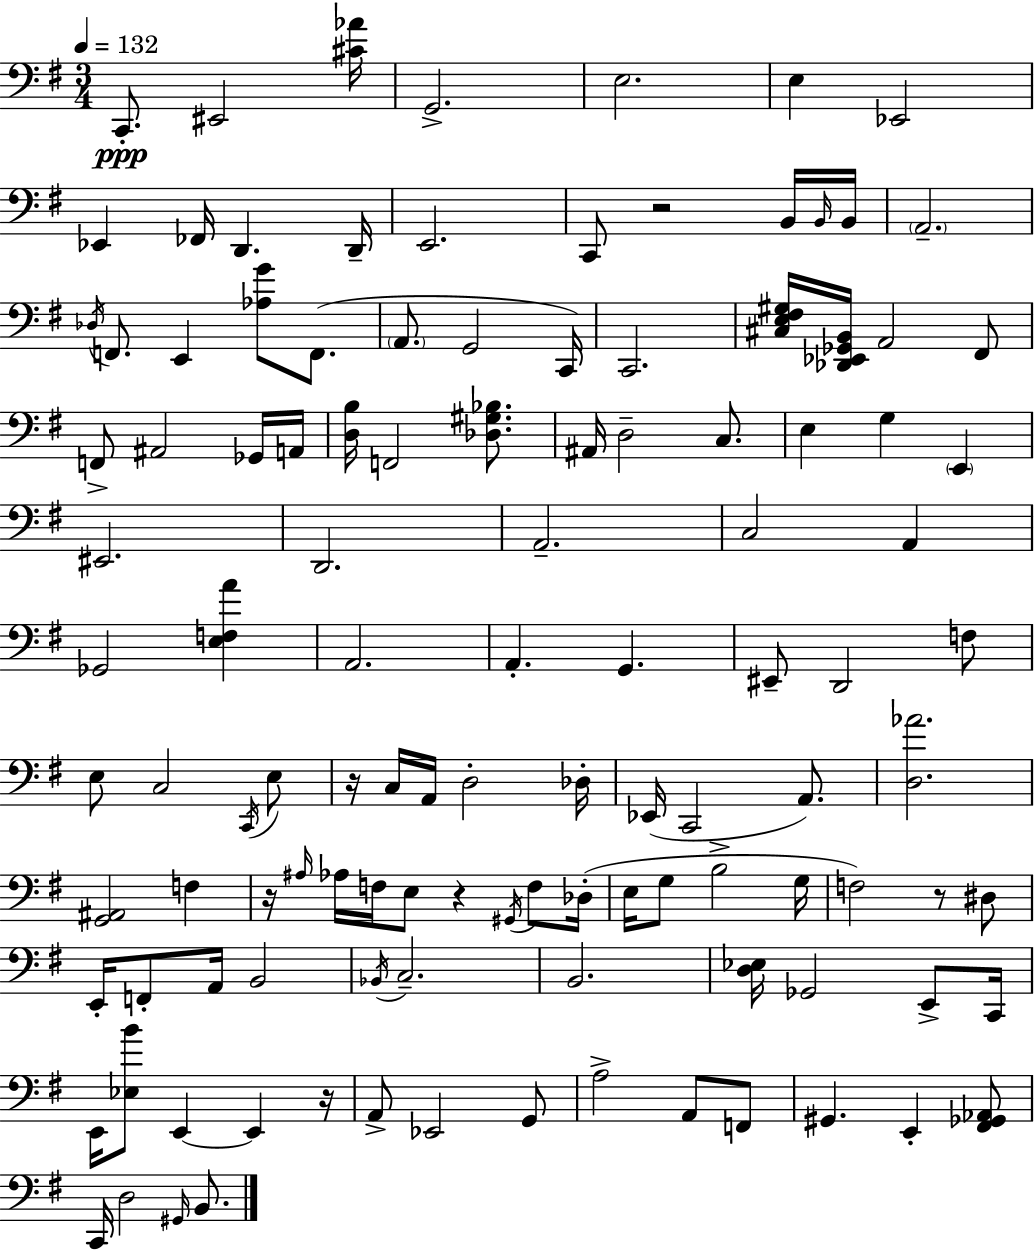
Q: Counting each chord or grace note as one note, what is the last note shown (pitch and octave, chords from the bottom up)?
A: B2